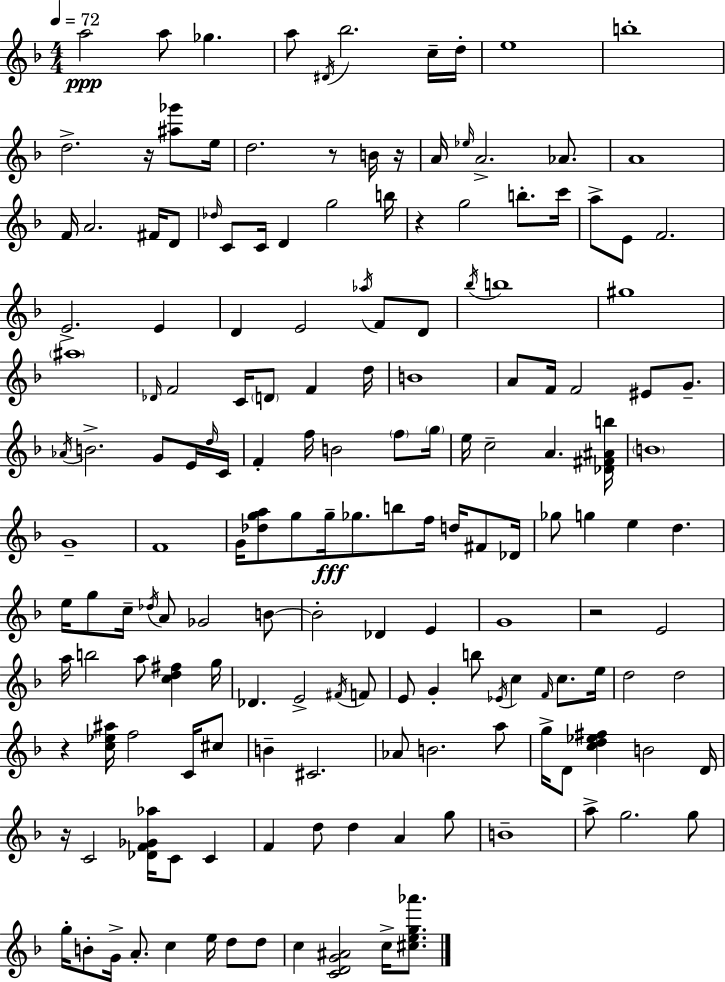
X:1
T:
M:4/4
L:1/8
Q:1/4=72
K:F
!ppp!a4 a _g3 | a {/^D/2} b6 !tenuto!c/2 .=d/2 | e8 | .=b8 |
!accent!d6 z/2 [^a_g'] e/2 | d6 z =B/2 z/2 | A/2 {_e/2} !accent!A6 _A3/2 | A8 |
F/2 A6 ^F/2 D | {_d/2} C C/2 =D2 g4 =b/2 | z2 g4 .=b3/2 c'/2 | !accent!a E F6 |
!accent!E6 E2 | D2 E4 {/_a/2} F D | {/b/2} =b8 | ^g8 |
^a8 | {_D/2} F4 C/2 =D F2 =d/2 | =B8 | A F/2 F4 ^E !tenuto!G3/2 |
{/_A/2} !accent!=B6 G E/2 {d/2} C/2 | .F2 f/2 =B4 f g/2 | e/2 !tenuto!c4 A3 [_D^F^A=b]/2 | =B8 |
!tenuto!G8 | F8 | G/2 [_dga] g !fff!!tenuto!g/2 _g3/2 =b f/2 =d/2 ^F _D/2 | _g =g2 e2 d3 |
e/2 g !tenuto!c/2 {/_d/2} A _G4 =B- | .=B4 _D2 E2 | G8 | z4 E4 |
a/2 =b4 a [cd^f]2 g/2 | _D3 !accent!E4 {/^F/2} =F | E .G2 =b {/_E/2} c2 {F/2} c3/2 =e/2 | d4 d4 |
z2 [c_e^a]/2 f4 C/2 ^c | !tenuto!=B2 ^C6 | _A =B6 =a | !accent!g/2 D [cd_e^f]2 =B4 D/2 |
z/2 C4 [_DF_G_a]/2 C C2 | F2 d d2 A2 g | !tenuto!=B8 | !accent!a g6 g |
.g/2 .=B !accent!G/2 .A3/2 c2 e/2 d d | c2 [CDG^A]4 !accent!c/2 [^ceg_a']3/2 |]